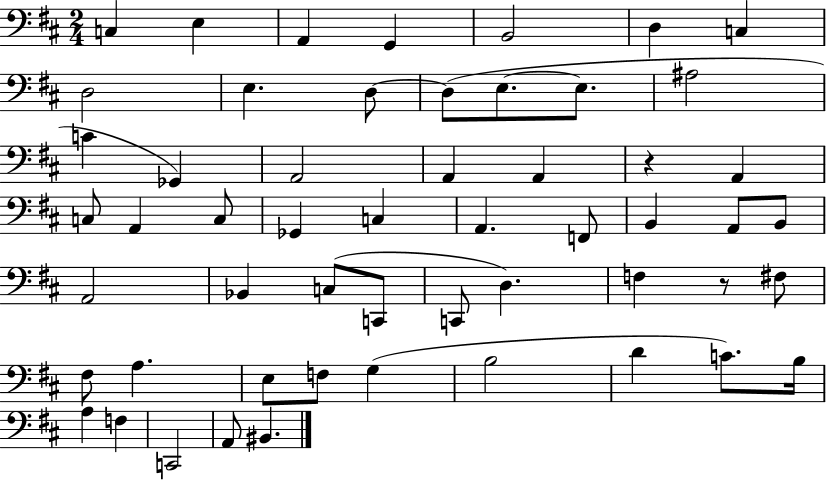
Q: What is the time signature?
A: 2/4